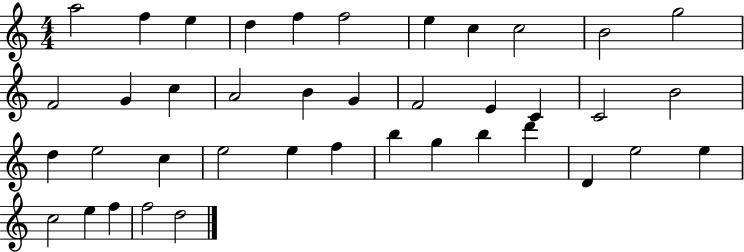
{
  \clef treble
  \numericTimeSignature
  \time 4/4
  \key c \major
  a''2 f''4 e''4 | d''4 f''4 f''2 | e''4 c''4 c''2 | b'2 g''2 | \break f'2 g'4 c''4 | a'2 b'4 g'4 | f'2 e'4 c'4 | c'2 b'2 | \break d''4 e''2 c''4 | e''2 e''4 f''4 | b''4 g''4 b''4 d'''4 | d'4 e''2 e''4 | \break c''2 e''4 f''4 | f''2 d''2 | \bar "|."
}